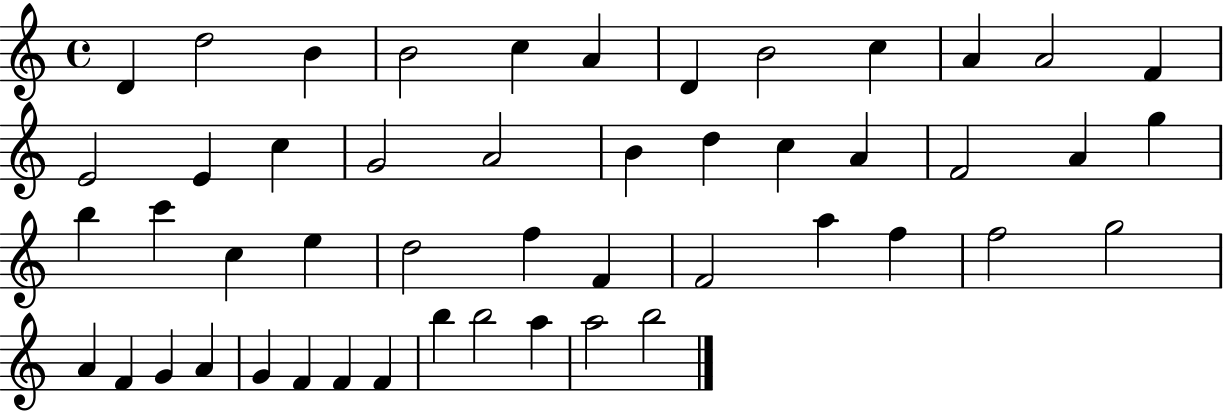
D4/q D5/h B4/q B4/h C5/q A4/q D4/q B4/h C5/q A4/q A4/h F4/q E4/h E4/q C5/q G4/h A4/h B4/q D5/q C5/q A4/q F4/h A4/q G5/q B5/q C6/q C5/q E5/q D5/h F5/q F4/q F4/h A5/q F5/q F5/h G5/h A4/q F4/q G4/q A4/q G4/q F4/q F4/q F4/q B5/q B5/h A5/q A5/h B5/h